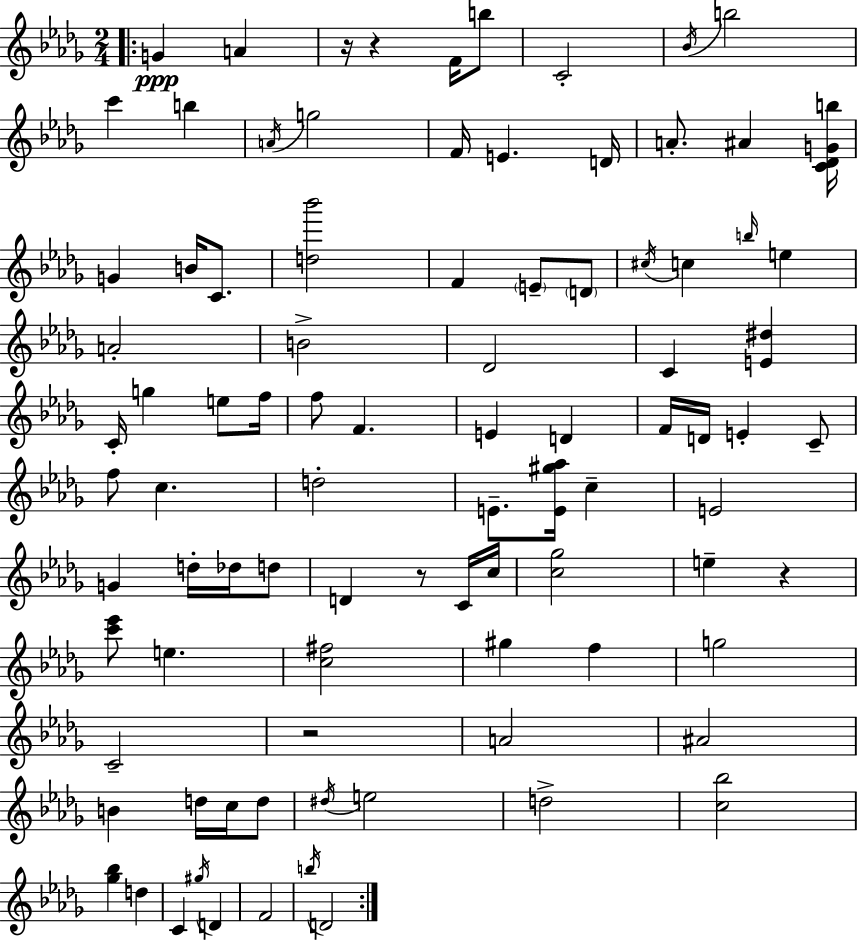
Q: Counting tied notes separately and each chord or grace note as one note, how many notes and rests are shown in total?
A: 91